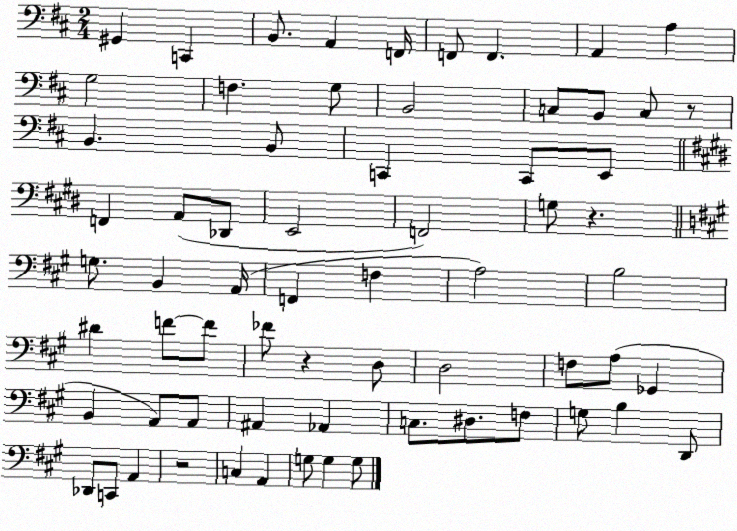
X:1
T:
M:2/4
L:1/8
K:D clef=bass
^G,,2 =C,,2 | B,,3/2 A,,2 =F,,/2 | =F,, =F,,3 | A,,2 A,2 |
G,4 | =F,3 G, | B,,4 | =C, B,, =C, z |
B,,3 B,, | =C,,2 =C,, E,, ||
K:E clef=bass
=F,,2 (A,, _D,, | E,,4 | =F,,4) | =G, z3 ||
K:A clef=bass
=G,3/2 B,,2 (A,,/2 | =F,,2 =F,2 | A,4) | B,4 |
^D2 =F- =F | _F z2 D, | D,4 | =F, (A, _G,,2 |
B,,2 A,,) A,, | ^A,,2 _A,,2 | =C,3/2 ^D,3/2 =F, | =G, B,2 D,, |
_D,, =C,, A,,2 | z4 | =C,2 A,,2 | =G, =G,2 =G, |]